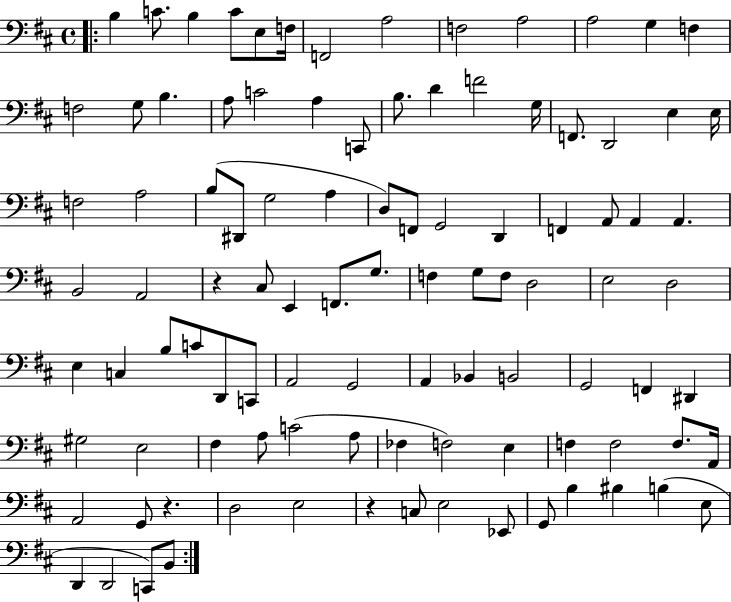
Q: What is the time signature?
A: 4/4